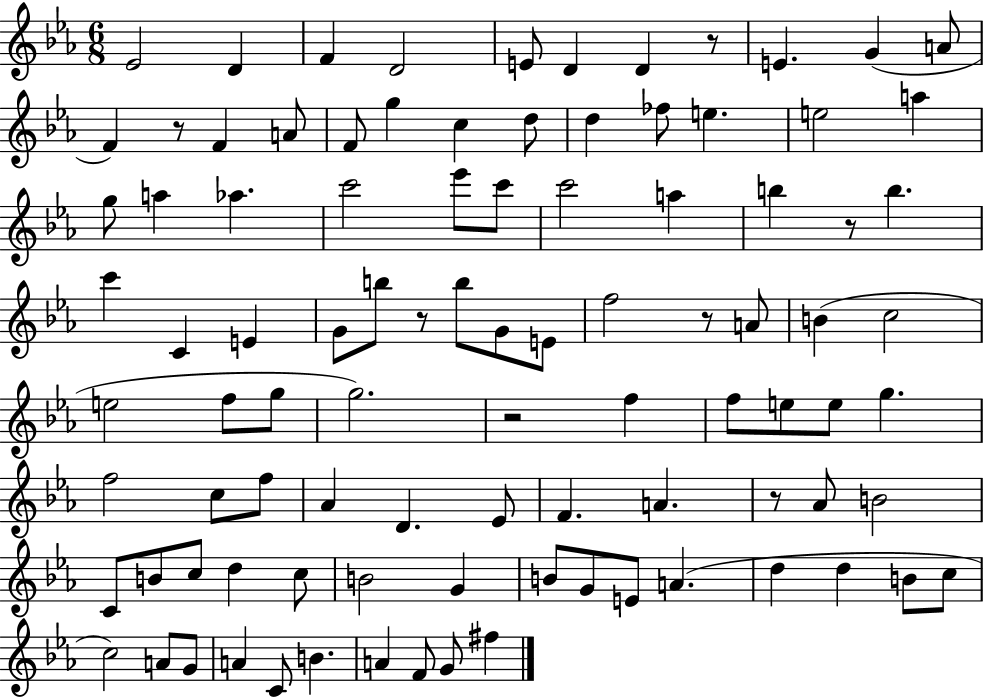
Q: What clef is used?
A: treble